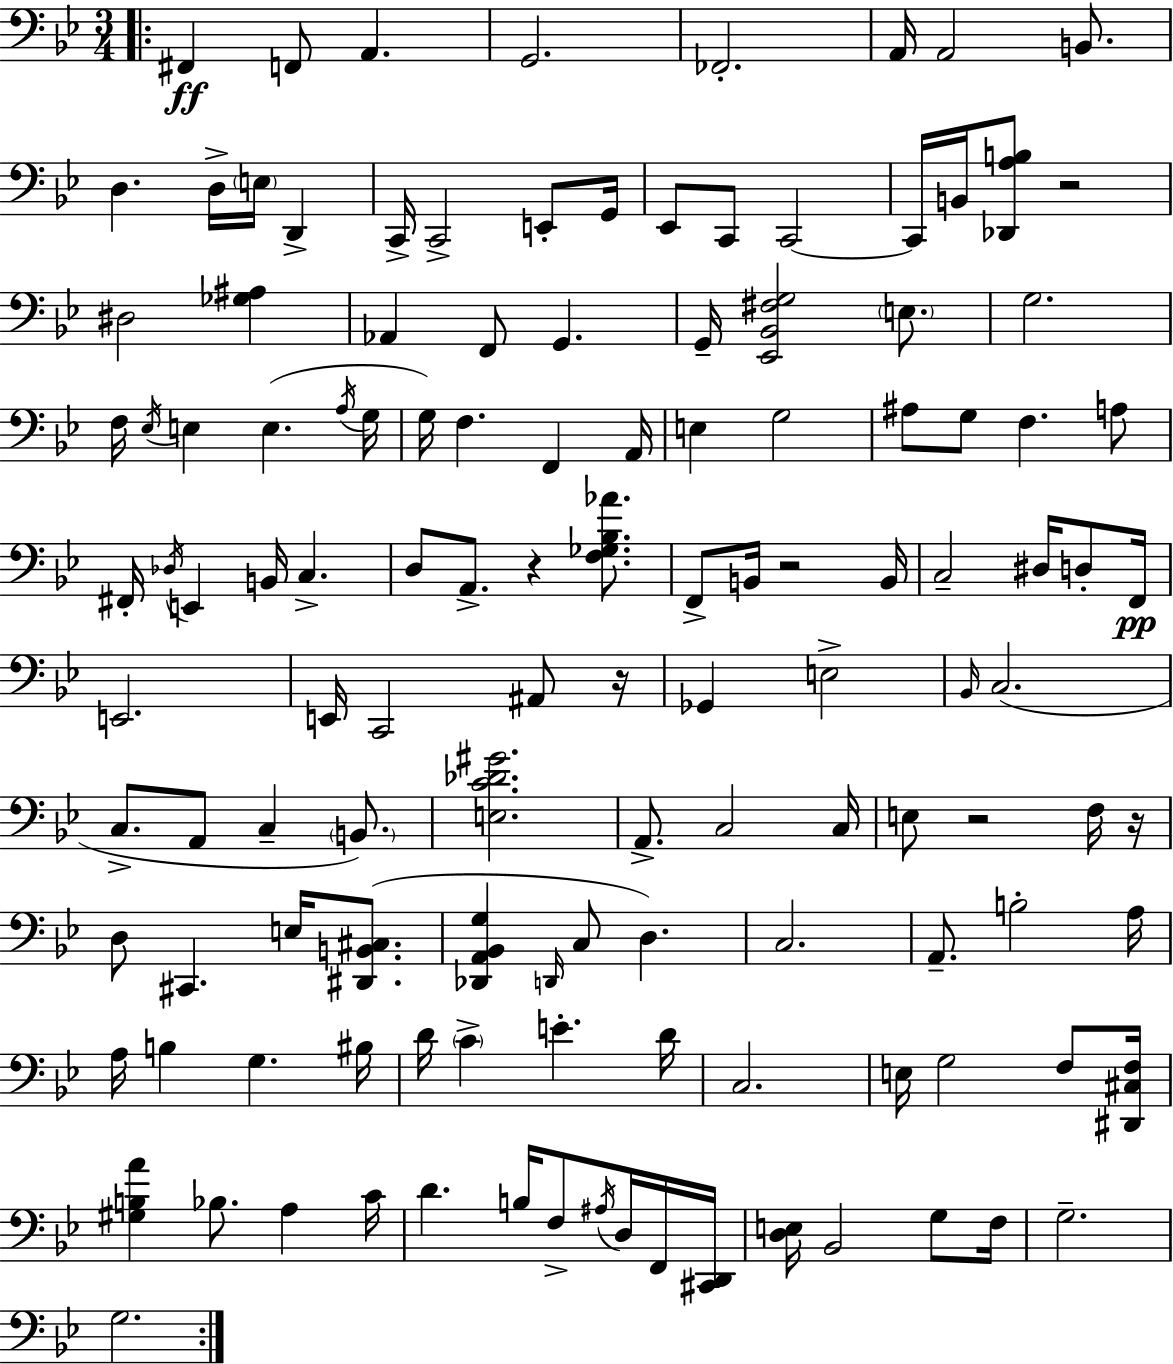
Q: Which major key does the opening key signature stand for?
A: Bb major